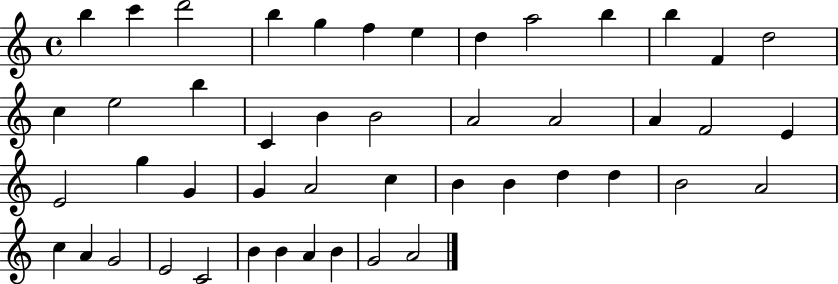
B5/q C6/q D6/h B5/q G5/q F5/q E5/q D5/q A5/h B5/q B5/q F4/q D5/h C5/q E5/h B5/q C4/q B4/q B4/h A4/h A4/h A4/q F4/h E4/q E4/h G5/q G4/q G4/q A4/h C5/q B4/q B4/q D5/q D5/q B4/h A4/h C5/q A4/q G4/h E4/h C4/h B4/q B4/q A4/q B4/q G4/h A4/h